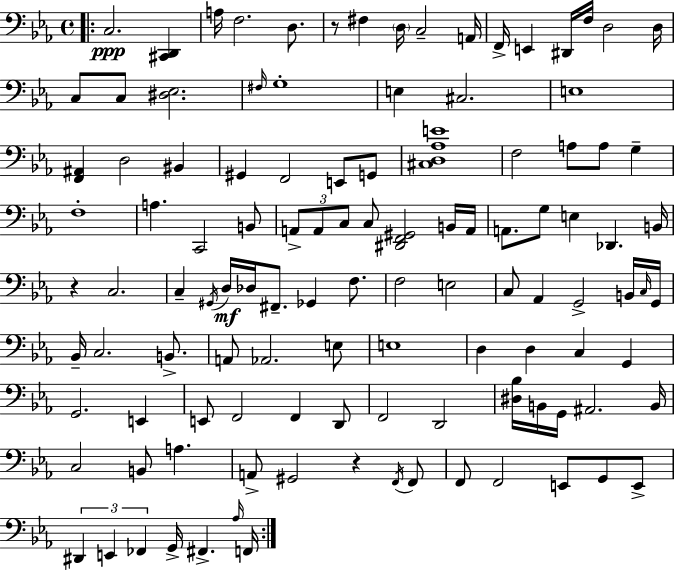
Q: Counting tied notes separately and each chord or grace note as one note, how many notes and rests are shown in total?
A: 113